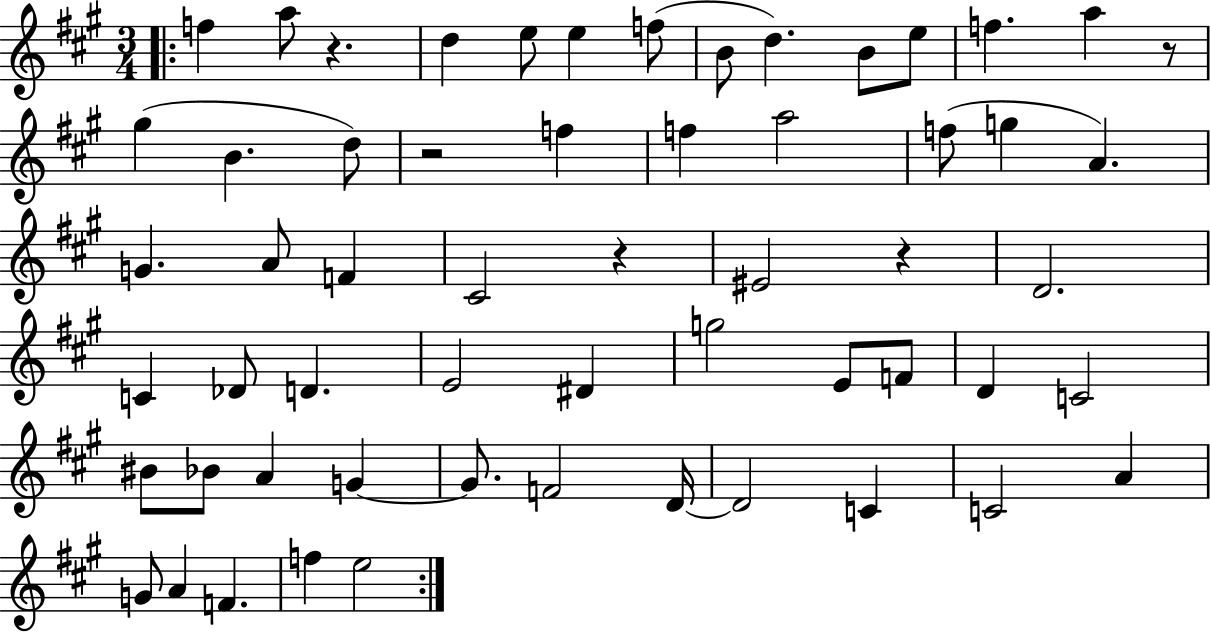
{
  \clef treble
  \numericTimeSignature
  \time 3/4
  \key a \major
  \repeat volta 2 { \bar ".|:" f''4 a''8 r4. | d''4 e''8 e''4 f''8( | b'8 d''4.) b'8 e''8 | f''4. a''4 r8 | \break gis''4( b'4. d''8) | r2 f''4 | f''4 a''2 | f''8( g''4 a'4.) | \break g'4. a'8 f'4 | cis'2 r4 | eis'2 r4 | d'2. | \break c'4 des'8 d'4. | e'2 dis'4 | g''2 e'8 f'8 | d'4 c'2 | \break bis'8 bes'8 a'4 g'4~ | g'8. f'2 d'16~ | d'2 c'4 | c'2 a'4 | \break g'8 a'4 f'4. | f''4 e''2 | }
}